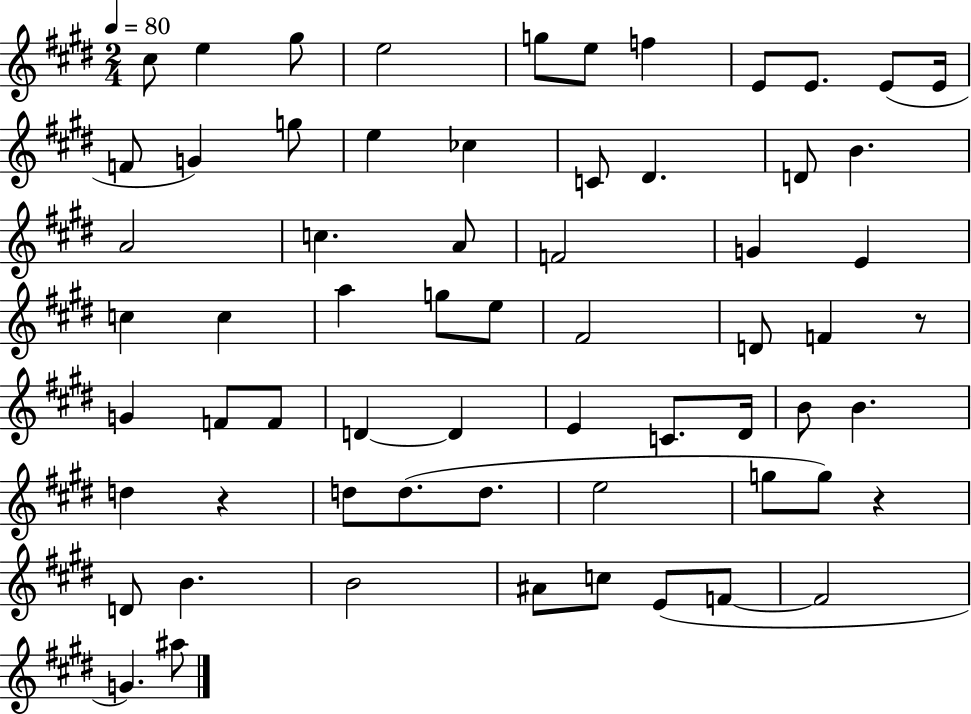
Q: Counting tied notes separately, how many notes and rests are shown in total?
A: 64